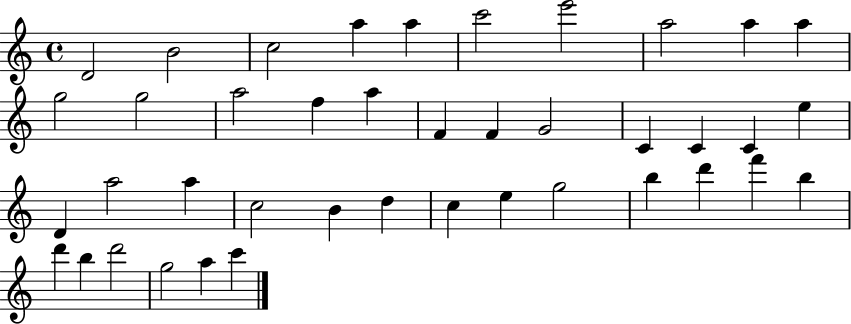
{
  \clef treble
  \time 4/4
  \defaultTimeSignature
  \key c \major
  d'2 b'2 | c''2 a''4 a''4 | c'''2 e'''2 | a''2 a''4 a''4 | \break g''2 g''2 | a''2 f''4 a''4 | f'4 f'4 g'2 | c'4 c'4 c'4 e''4 | \break d'4 a''2 a''4 | c''2 b'4 d''4 | c''4 e''4 g''2 | b''4 d'''4 f'''4 b''4 | \break d'''4 b''4 d'''2 | g''2 a''4 c'''4 | \bar "|."
}